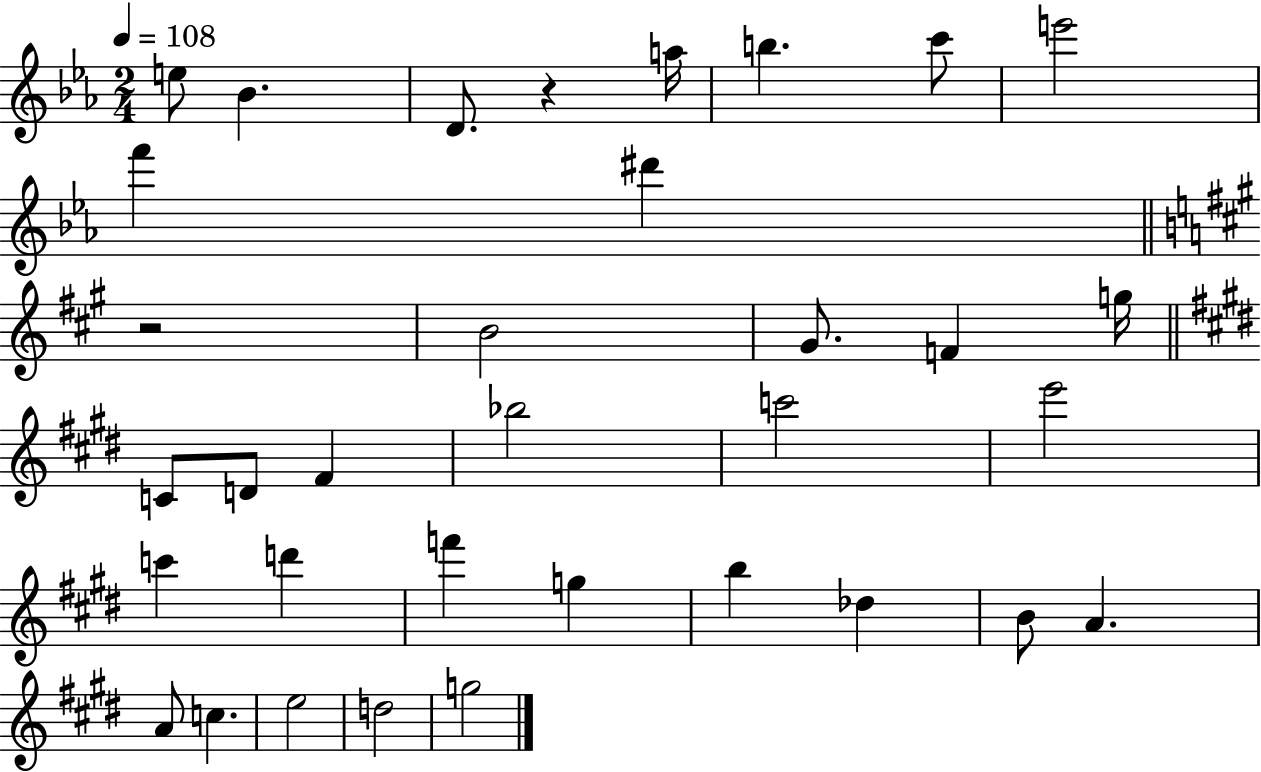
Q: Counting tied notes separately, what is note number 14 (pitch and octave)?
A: C4